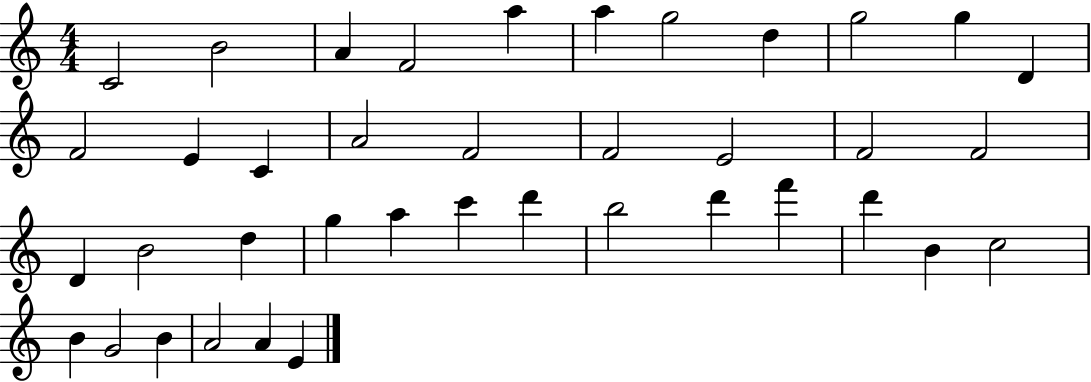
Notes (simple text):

C4/h B4/h A4/q F4/h A5/q A5/q G5/h D5/q G5/h G5/q D4/q F4/h E4/q C4/q A4/h F4/h F4/h E4/h F4/h F4/h D4/q B4/h D5/q G5/q A5/q C6/q D6/q B5/h D6/q F6/q D6/q B4/q C5/h B4/q G4/h B4/q A4/h A4/q E4/q